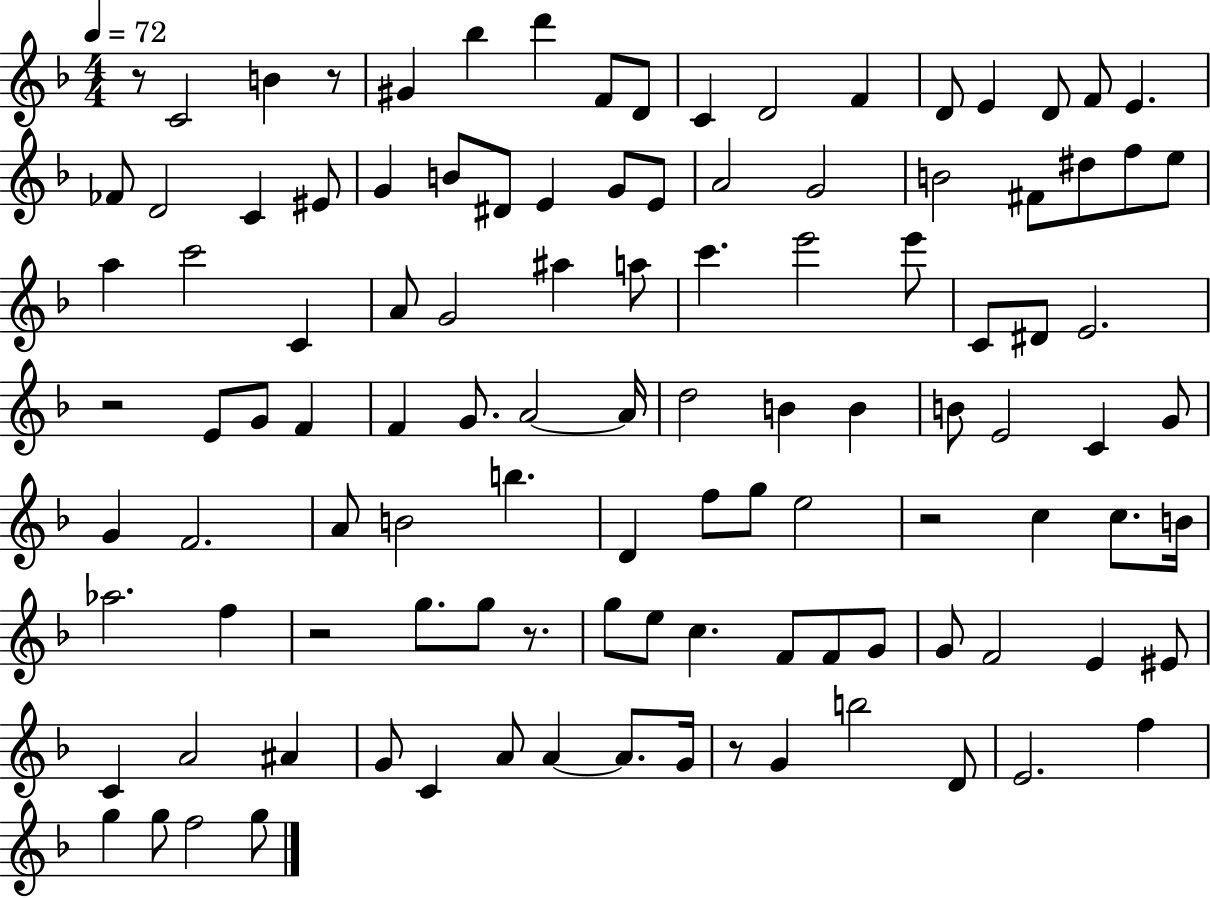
{
  \clef treble
  \numericTimeSignature
  \time 4/4
  \key f \major
  \tempo 4 = 72
  r8 c'2 b'4 r8 | gis'4 bes''4 d'''4 f'8 d'8 | c'4 d'2 f'4 | d'8 e'4 d'8 f'8 e'4. | \break fes'8 d'2 c'4 eis'8 | g'4 b'8 dis'8 e'4 g'8 e'8 | a'2 g'2 | b'2 fis'8 dis''8 f''8 e''8 | \break a''4 c'''2 c'4 | a'8 g'2 ais''4 a''8 | c'''4. e'''2 e'''8 | c'8 dis'8 e'2. | \break r2 e'8 g'8 f'4 | f'4 g'8. a'2~ a'16 | d''2 b'4 b'4 | b'8 e'2 c'4 g'8 | \break g'4 f'2. | a'8 b'2 b''4. | d'4 f''8 g''8 e''2 | r2 c''4 c''8. b'16 | \break aes''2. f''4 | r2 g''8. g''8 r8. | g''8 e''8 c''4. f'8 f'8 g'8 | g'8 f'2 e'4 eis'8 | \break c'4 a'2 ais'4 | g'8 c'4 a'8 a'4~ a'8. g'16 | r8 g'4 b''2 d'8 | e'2. f''4 | \break g''4 g''8 f''2 g''8 | \bar "|."
}